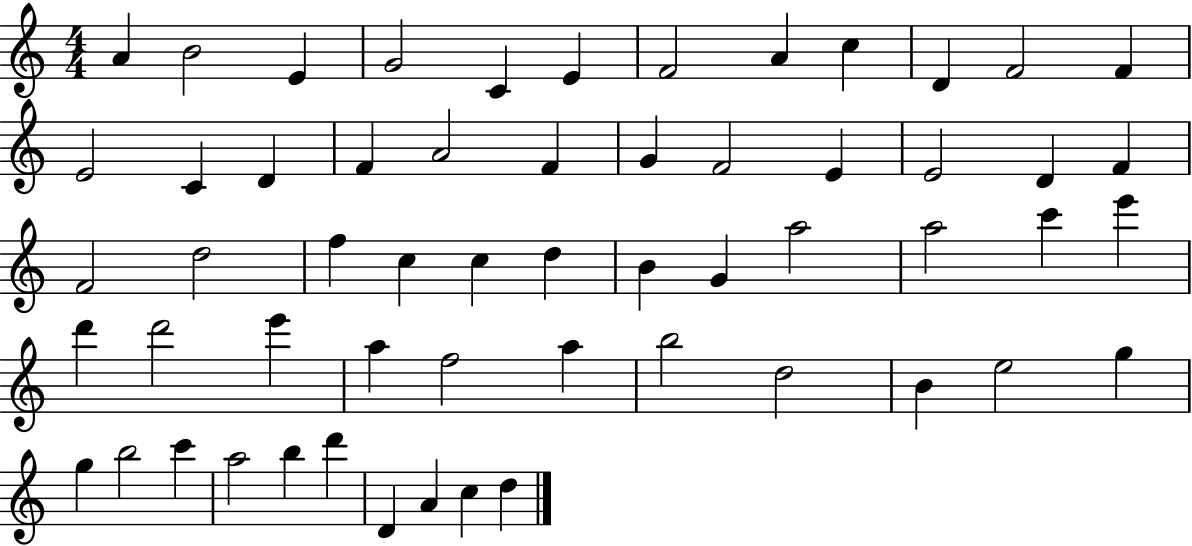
X:1
T:
M:4/4
L:1/8
K:C
A2 B4 E2 | G4 C2 E2 | F4 A2 c2 | D2 F4 F2 |
E4 C2 D2 | F2 A4 F2 | G2 F4 E2 | E4 D2 F2 |
F4 d4 | f2 c2 c2 d2 | B2 G2 a4 | a4 c'2 e'2 |
d'2 d'4 e'2 | a2 f4 a2 | b4 d4 | B2 e4 g2 |
g2 b4 c'2 | a4 b2 d'2 | D2 A2 c2 d2 |]